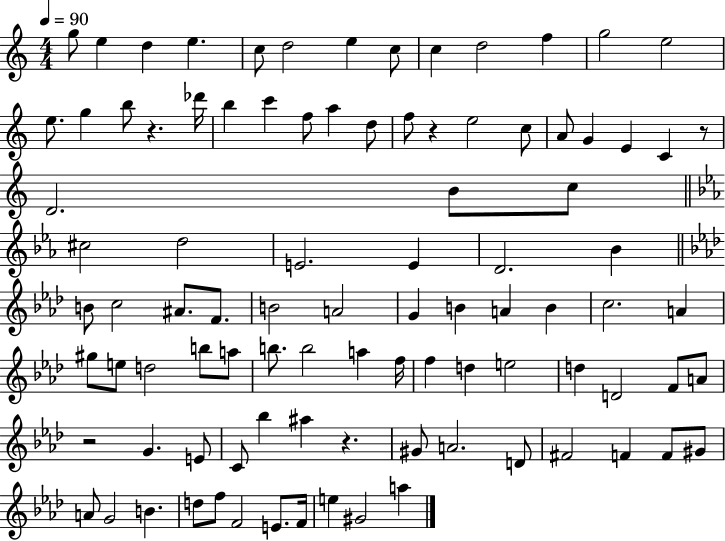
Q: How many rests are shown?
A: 5